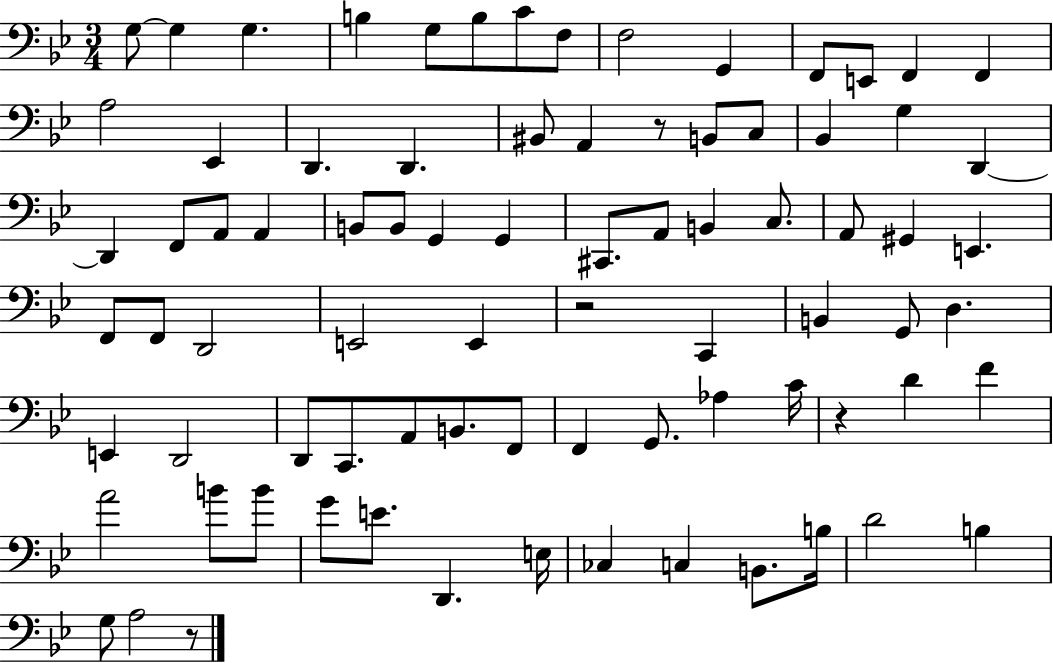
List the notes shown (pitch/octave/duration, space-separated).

G3/e G3/q G3/q. B3/q G3/e B3/e C4/e F3/e F3/h G2/q F2/e E2/e F2/q F2/q A3/h Eb2/q D2/q. D2/q. B#2/e A2/q R/e B2/e C3/e Bb2/q G3/q D2/q D2/q F2/e A2/e A2/q B2/e B2/e G2/q G2/q C#2/e. A2/e B2/q C3/e. A2/e G#2/q E2/q. F2/e F2/e D2/h E2/h E2/q R/h C2/q B2/q G2/e D3/q. E2/q D2/h D2/e C2/e. A2/e B2/e. F2/e F2/q G2/e. Ab3/q C4/s R/q D4/q F4/q A4/h B4/e B4/e G4/e E4/e. D2/q. E3/s Cb3/q C3/q B2/e. B3/s D4/h B3/q G3/e A3/h R/e